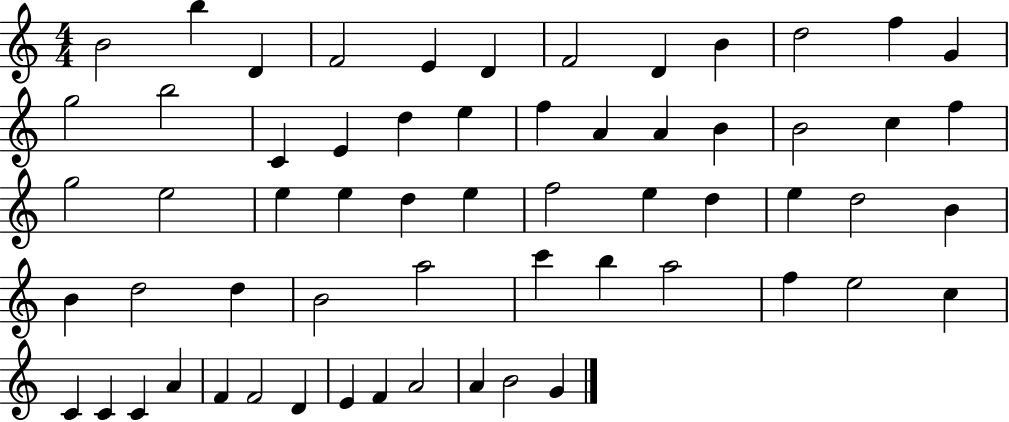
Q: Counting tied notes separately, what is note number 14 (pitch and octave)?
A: B5